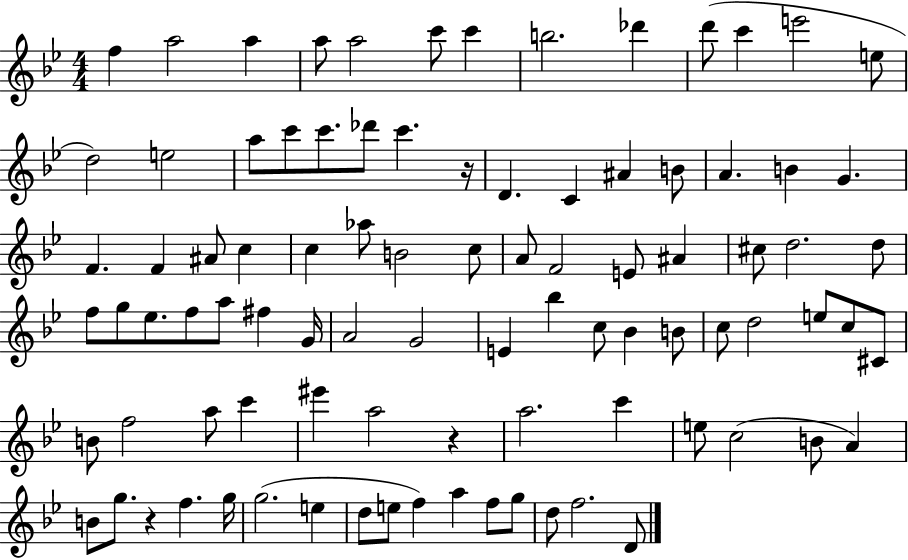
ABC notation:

X:1
T:
M:4/4
L:1/8
K:Bb
f2 a4 a2 | a a4 c' c'2 | =b6 _d'2 | (d' c'2 =e'4 =e |
d4) =e4 | a c' c'3/2 _d' c'3 z/2 | D3 C2 ^A2 =B | A3 =B2 G3 |
F3 F2 ^A c2 | c2 _a =B4 c | A F4 =E ^A2 | ^c d6 d |
f g e3/2 f a ^f2 G/2 | A4 G4 | =E2 b2 c B2 =B | c d4 =e c ^C |
=B f4 a c'2 | ^e'2 a4 z2 | a6 c'2 | =e (c4 =B A2) |
=B g3/2 z2 f3 g/2 | (g6 =e2 | d =e f2) a2 f g | d f6 D |]